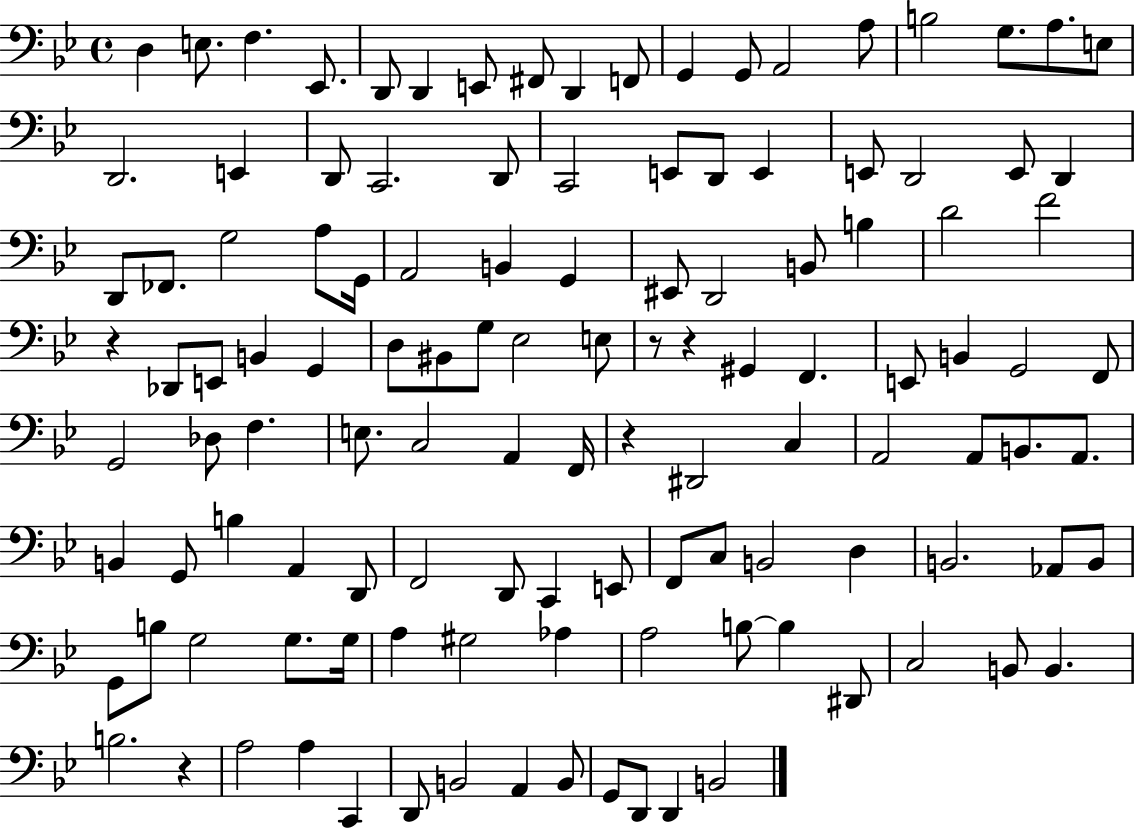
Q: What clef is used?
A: bass